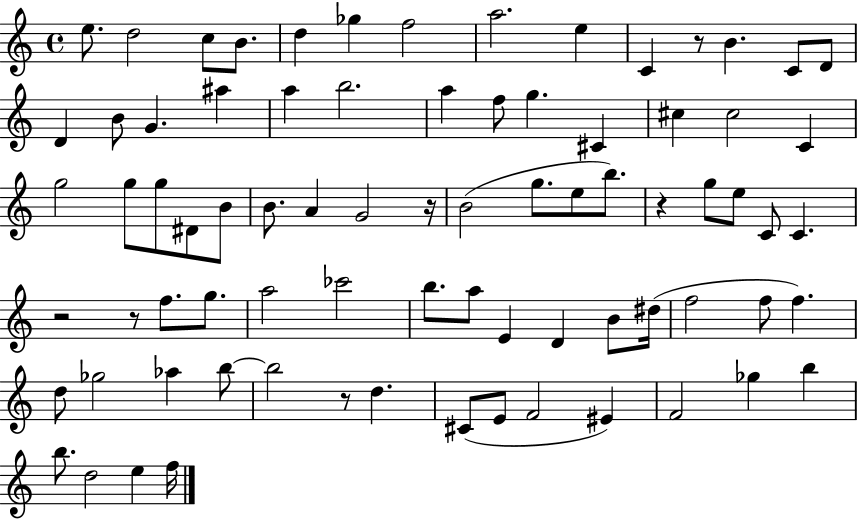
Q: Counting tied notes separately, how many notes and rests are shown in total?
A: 78